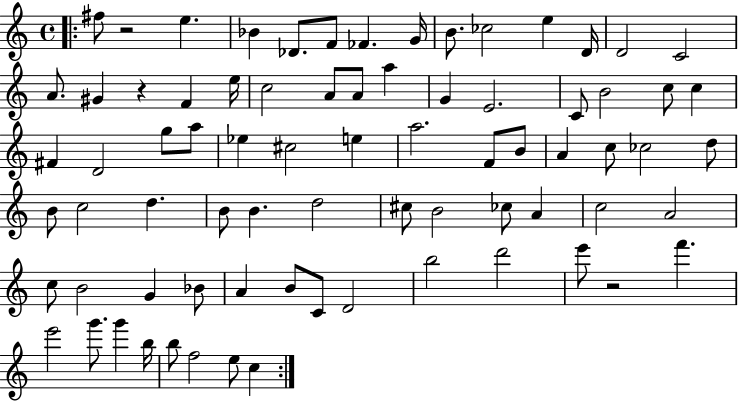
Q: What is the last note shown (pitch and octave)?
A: C5